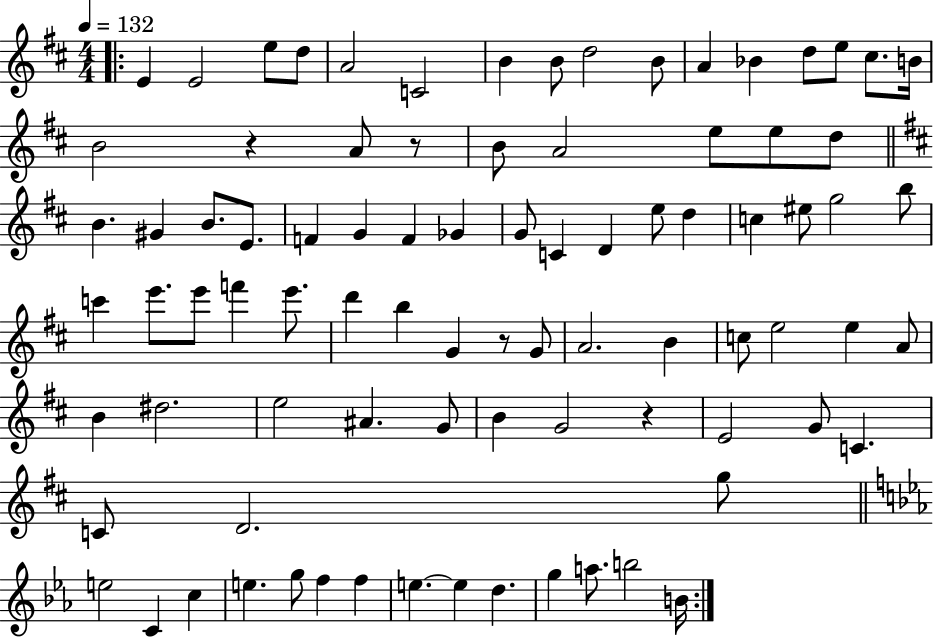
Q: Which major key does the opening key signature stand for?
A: D major